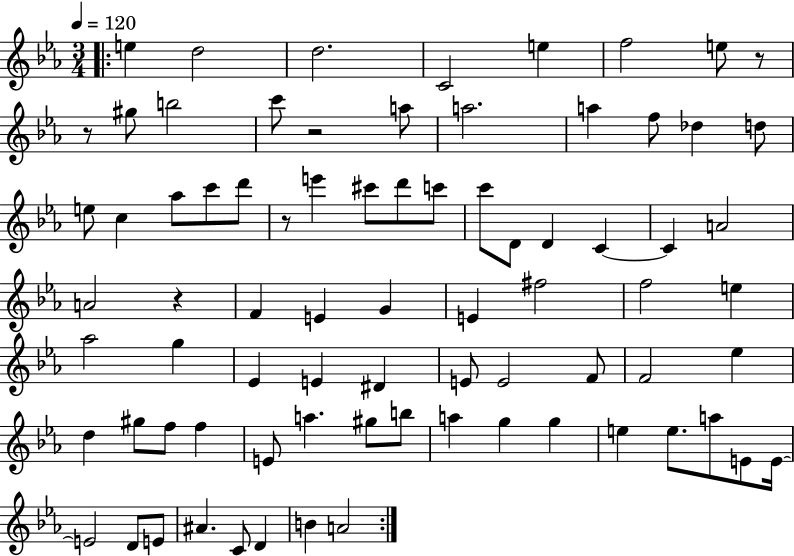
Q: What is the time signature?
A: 3/4